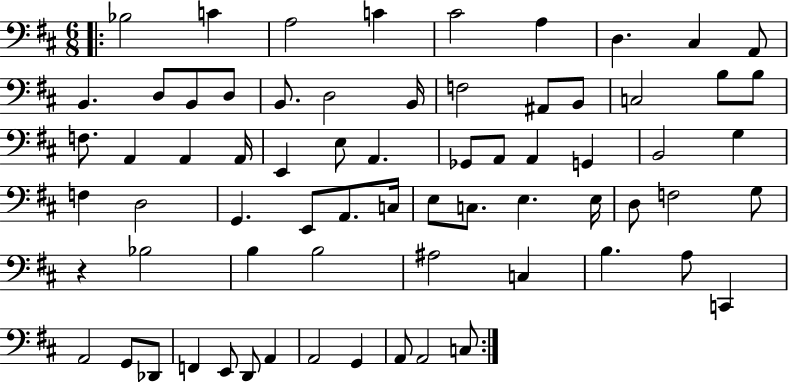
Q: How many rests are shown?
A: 1